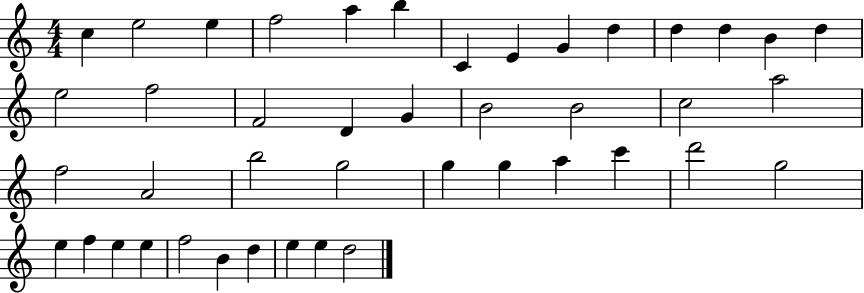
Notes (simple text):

C5/q E5/h E5/q F5/h A5/q B5/q C4/q E4/q G4/q D5/q D5/q D5/q B4/q D5/q E5/h F5/h F4/h D4/q G4/q B4/h B4/h C5/h A5/h F5/h A4/h B5/h G5/h G5/q G5/q A5/q C6/q D6/h G5/h E5/q F5/q E5/q E5/q F5/h B4/q D5/q E5/q E5/q D5/h